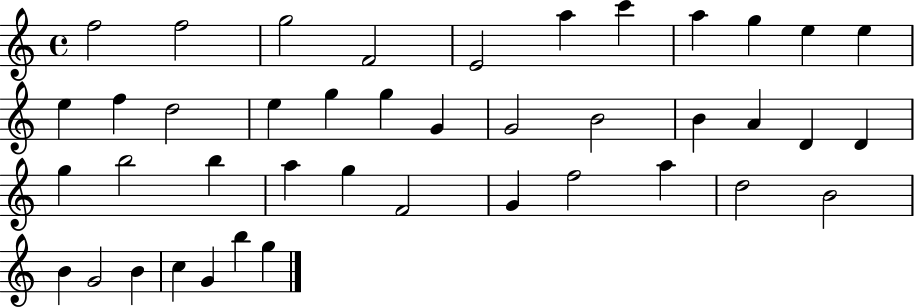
X:1
T:
M:C
L:1/8
K:C
f4 f4 | g4 F4 | E4 a2 c'2 | a2 g2 e2 e2 |
e2 f2 d4 | e2 g2 g2 G2 | G4 B4 | B2 A2 D2 D2 |
g2 b4 b2 | a2 g2 F4 | G2 f4 a2 | d4 B4 |
B2 G4 B2 | c2 G2 b2 g2 |]